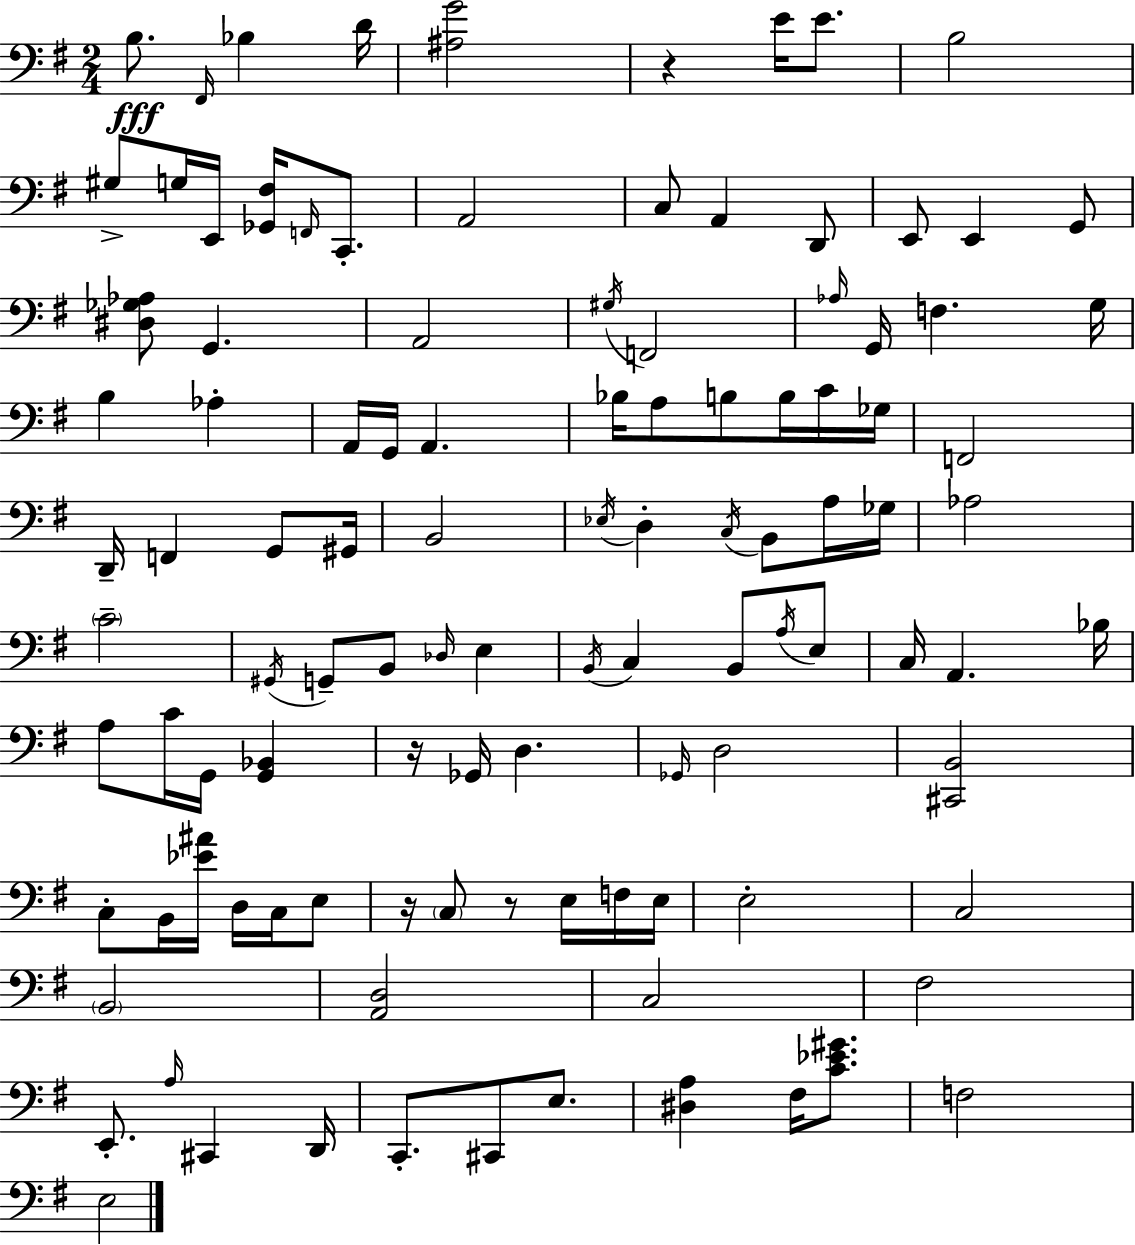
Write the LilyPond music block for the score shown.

{
  \clef bass
  \numericTimeSignature
  \time 2/4
  \key e \minor
  b8.\fff \grace { fis,16 } bes4 d'16 | <ais g'>2 | r4 e'16 e'8. | b2 | \break gis8-> g16 e,16 <ges, fis>16 \grace { f,16 } c,8.-. | a,2 | c8 a,4 d,8 | e,8 e,4 g,8 | \break <dis ges aes>8 g,4. | a,2 | \acciaccatura { gis16 } f,2 | \grace { aes16 } g,16 f4. g16 | \break b4 aes4-. | a,16 g,16 a,4. | bes16 a8 b8 b16 c'16 ges16 | f,2 | \break d,16-- f,4 g,8 gis,16 | b,2 | \acciaccatura { ees16 } d4-. \acciaccatura { c16 } b,8 a16 ges16 | aes2 | \break \parenthesize c'2-- | \acciaccatura { gis,16 } g,8-- b,8 \grace { des16 } e4 | \acciaccatura { b,16 } c4 b,8 \acciaccatura { a16 } e8 | c16 a,4. bes16 | \break a8 c'16 g,16 <g, bes,>4 | r16 ges,16 d4. | \grace { ges,16 } d2 | <cis, b,>2 | \break c8-. b,16 <ees' ais'>16 d16 c16 e8 | r16 \parenthesize c8 r8 e16 f16 e16 | e2-. | c2 | \break \parenthesize b,2 | <a, d>2 | c2 | fis2 | \break e,8.-. \grace { a16 } cis,4 d,16 | c,8.-. cis,8 e8. | <dis a>4 fis16 <c' ees' gis'>8. | f2 | \break e2 | \bar "|."
}